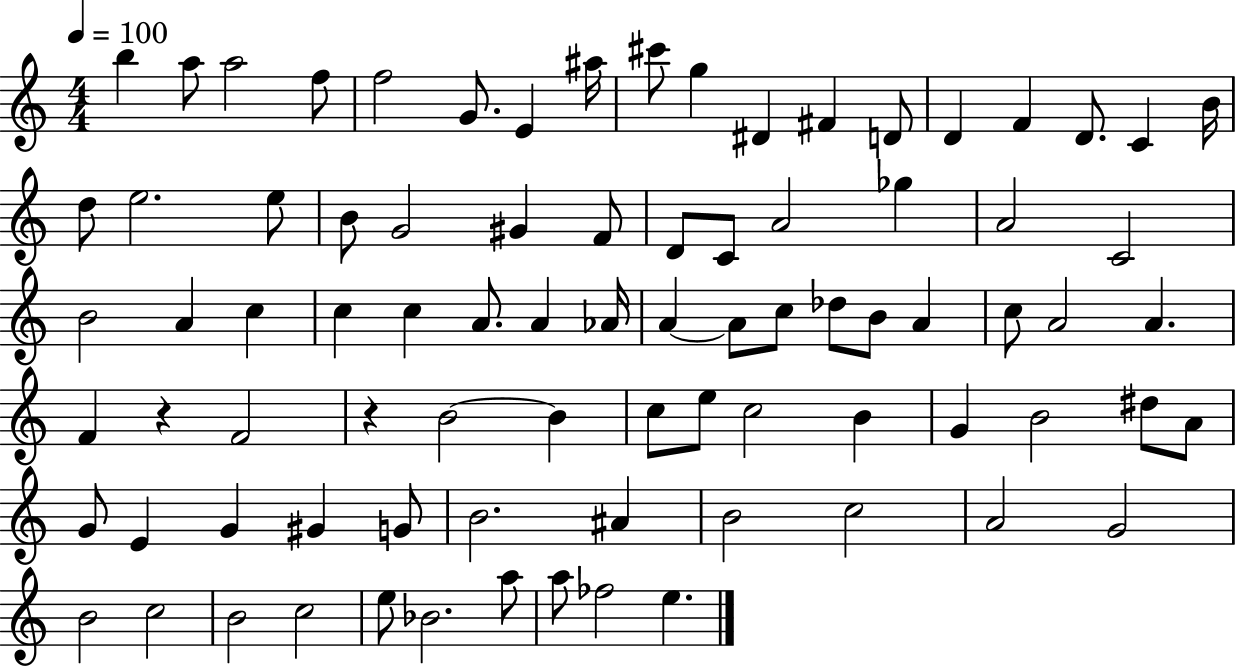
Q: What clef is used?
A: treble